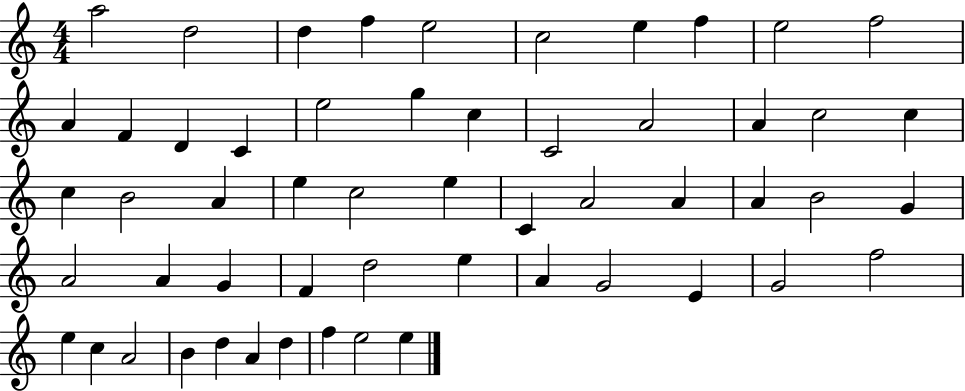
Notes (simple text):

A5/h D5/h D5/q F5/q E5/h C5/h E5/q F5/q E5/h F5/h A4/q F4/q D4/q C4/q E5/h G5/q C5/q C4/h A4/h A4/q C5/h C5/q C5/q B4/h A4/q E5/q C5/h E5/q C4/q A4/h A4/q A4/q B4/h G4/q A4/h A4/q G4/q F4/q D5/h E5/q A4/q G4/h E4/q G4/h F5/h E5/q C5/q A4/h B4/q D5/q A4/q D5/q F5/q E5/h E5/q